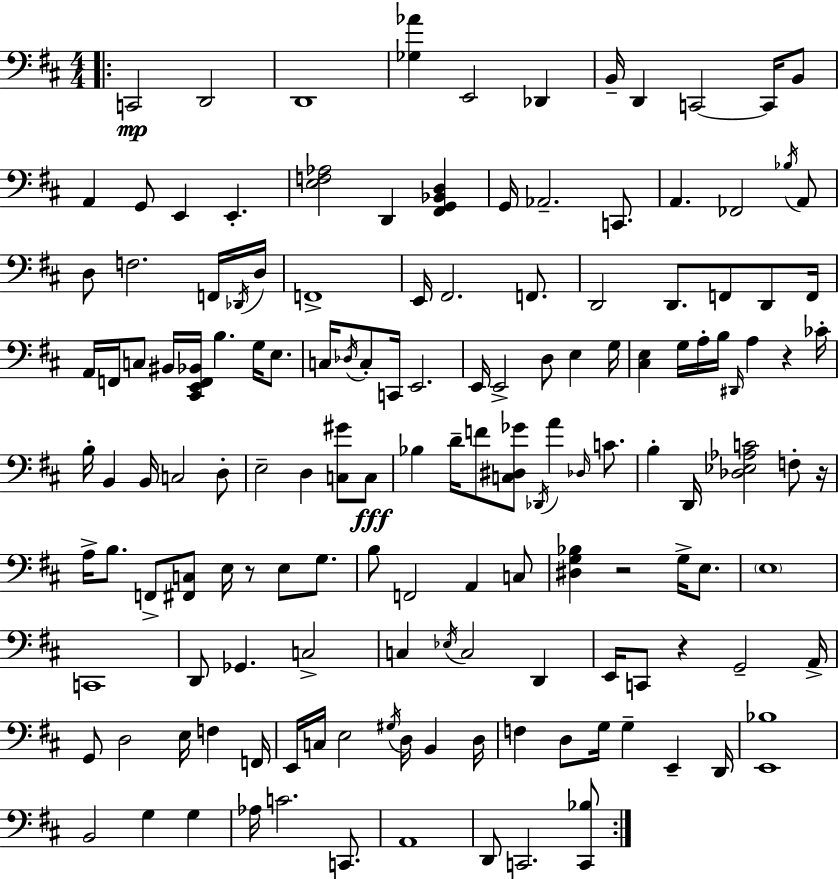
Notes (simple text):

C2/h D2/h D2/w [Gb3,Ab4]/q E2/h Db2/q B2/s D2/q C2/h C2/s B2/e A2/q G2/e E2/q E2/q. [E3,F3,Ab3]/h D2/q [F#2,G2,Bb2,D3]/q G2/s Ab2/h. C2/e. A2/q. Fb2/h {Bb3/s} A2/e D3/e F3/h. F2/s {Db2/s} D3/s F2/w E2/s F#2/h. F2/e. D2/h D2/e. F2/e D2/e F2/s A2/s F2/s C3/e B#2/s [C#2,E2,F2,Bb2]/s B3/q. G3/s E3/e. C3/s {Db3/s} C3/e C2/s E2/h. E2/s E2/h D3/e E3/q G3/s [C#3,E3]/q G3/s A3/s B3/s {D#2/s} A3/q R/q Cb4/s B3/s B2/q B2/s C3/h D3/e E3/h D3/q [C3,G#4]/e C3/e Bb3/q D4/s F4/e [C3,D#3,Gb4]/e {Db2/s} A4/q {Db3/s} C4/e. B3/q D2/s [Db3,Eb3,Ab3,C4]/h F3/e R/s A3/s B3/e. F2/e [F#2,C3]/e E3/s R/e E3/e G3/e. B3/e F2/h A2/q C3/e [D#3,G3,Bb3]/q R/h G3/s E3/e. E3/w C2/w D2/e Gb2/q. C3/h C3/q {Eb3/s} C3/h D2/q E2/s C2/e R/q G2/h A2/s G2/e D3/h E3/s F3/q F2/s E2/s C3/s E3/h {G#3/s} D3/s B2/q D3/s F3/q D3/e G3/s G3/q E2/q D2/s [E2,Bb3]/w B2/h G3/q G3/q Ab3/s C4/h. C2/e. A2/w D2/e C2/h. [C2,Bb3]/e